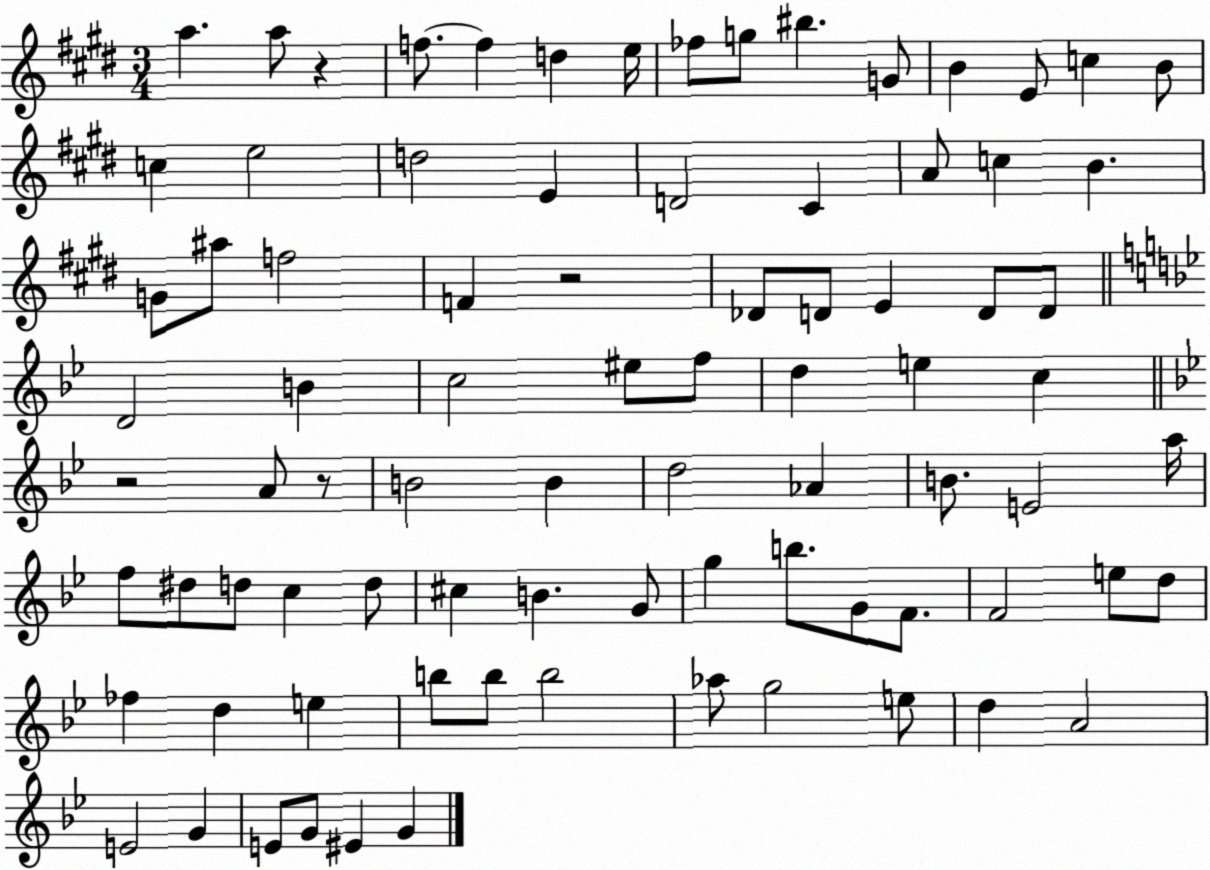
X:1
T:
M:3/4
L:1/8
K:E
a3 a z2 | =f3/2- =f2 =d2 e/2 | _f =g ^b3 =G | B2 E =c2 B |
=c2 e4 | =d4 E2 | =D4 C2 | A =c2 B3 |
=G ^a =f4 | =F2 z4 | _D =D E2 =D =D ||
K:Bb
D4 =B2 | c4 ^e f | d2 =e2 c2 ||
K:Gm
z4 A z | =B4 =B2 | d4 _A2 | =B3/2 =E4 a/2 |
f ^d =d c2 =d | ^c2 =B3 G | g2 =b3/2 G F3/2 | F4 =e d |
_f2 d2 =e2 | =b =b =b4 | _a g4 =e | d2 A4 |
=E4 G2 | =E G ^E2 G2 |]